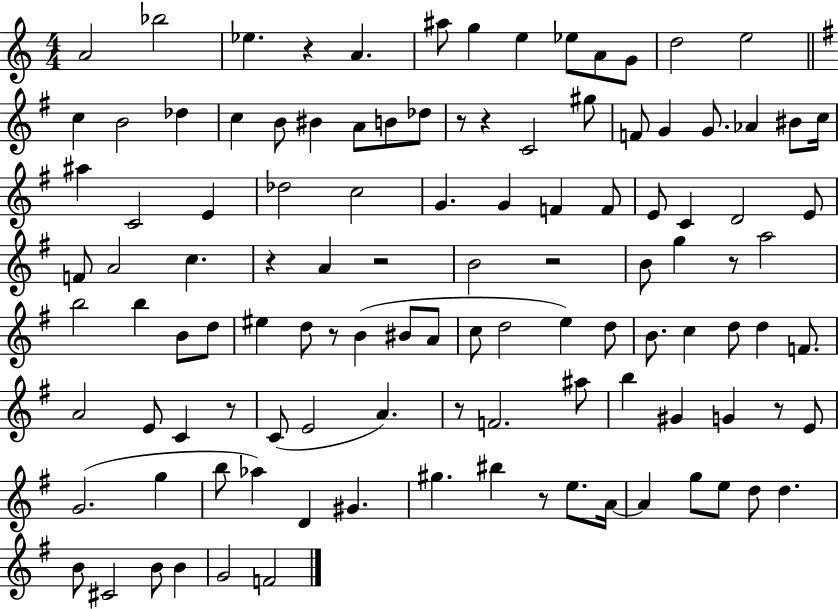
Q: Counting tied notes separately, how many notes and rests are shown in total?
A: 113